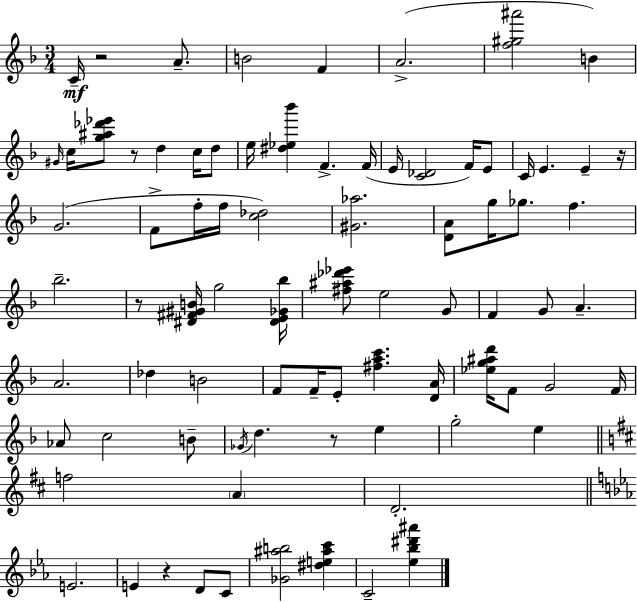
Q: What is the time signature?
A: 3/4